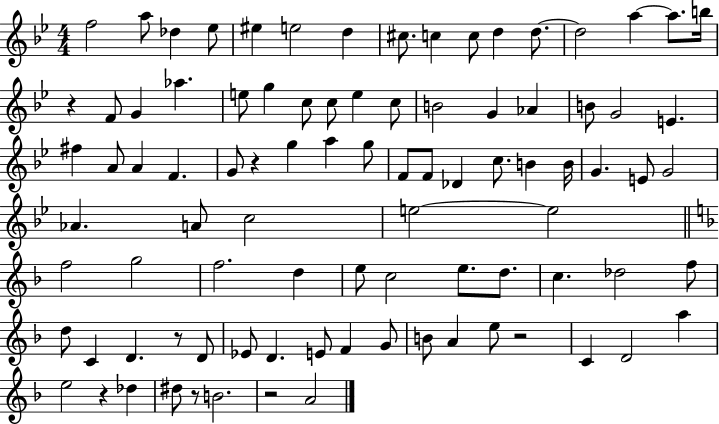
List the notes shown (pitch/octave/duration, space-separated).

F5/h A5/e Db5/q Eb5/e E#5/q E5/h D5/q C#5/e. C5/q C5/e D5/q D5/e. D5/h A5/q A5/e. B5/s R/q F4/e G4/q Ab5/q. E5/e G5/q C5/e C5/e E5/q C5/e B4/h G4/q Ab4/q B4/e G4/h E4/q. F#5/q A4/e A4/q F4/q. G4/e R/q G5/q A5/q G5/e F4/e F4/e Db4/q C5/e. B4/q B4/s G4/q. E4/e G4/h Ab4/q. A4/e C5/h E5/h E5/h F5/h G5/h F5/h. D5/q E5/e C5/h E5/e. D5/e. C5/q. Db5/h F5/e D5/e C4/q D4/q. R/e D4/e Eb4/e D4/q. E4/e F4/q G4/e B4/e A4/q E5/e R/h C4/q D4/h A5/q E5/h R/q Db5/q D#5/e R/e B4/h. R/h A4/h